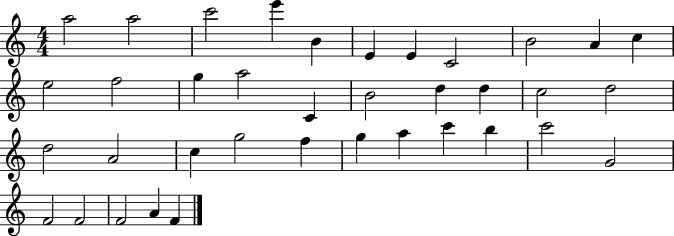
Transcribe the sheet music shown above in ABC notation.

X:1
T:
M:4/4
L:1/8
K:C
a4 a4 | c'4 e'2 B2 | E2 E2 C4 | B4 A2 c2 |
e4 f4 | g2 a4 C2 | B4 d2 d2 | c4 d4 |
d4 A4 | c2 g4 f2 | g2 a2 c'2 b2 | c'4 G4 |
F4 F4 | F4 A2 F2 |]